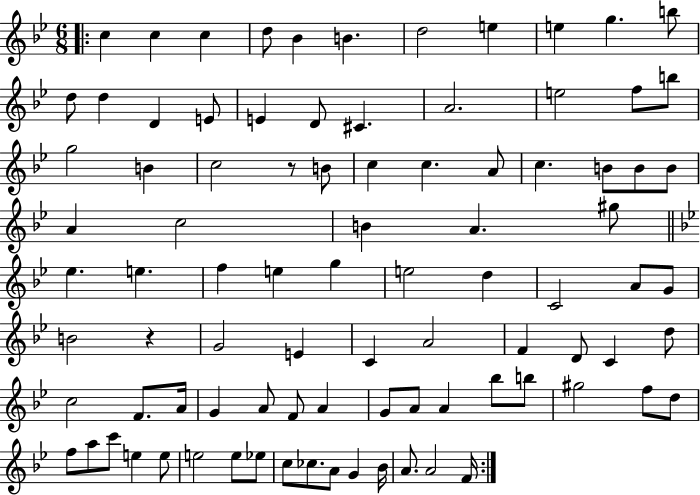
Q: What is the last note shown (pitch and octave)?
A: F4